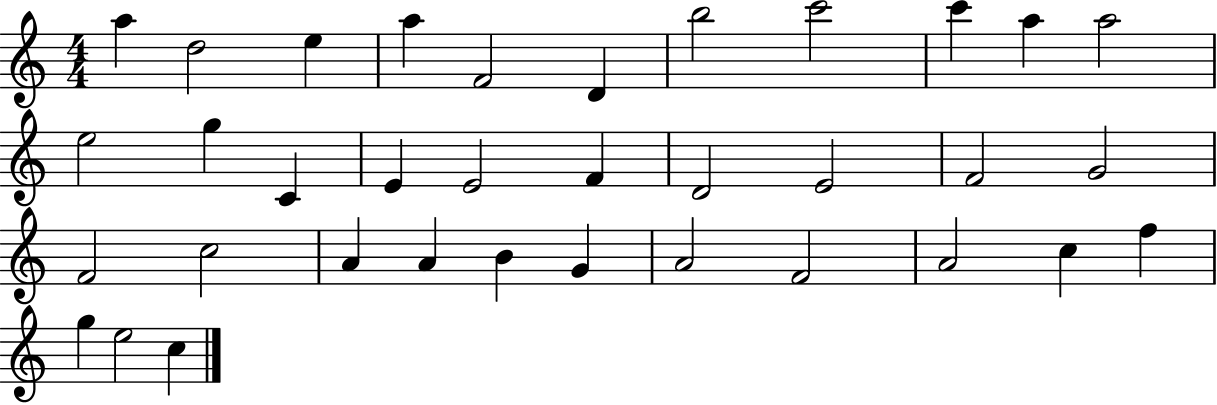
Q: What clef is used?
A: treble